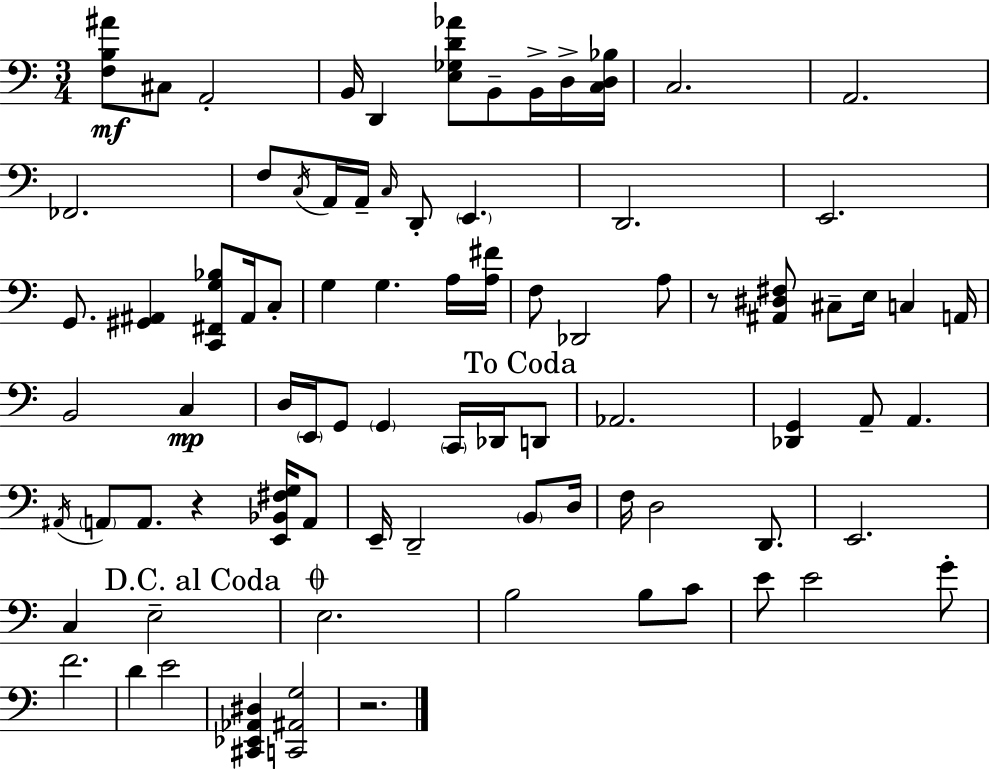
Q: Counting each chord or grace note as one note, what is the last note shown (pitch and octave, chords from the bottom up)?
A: [C2,A#2,G3]